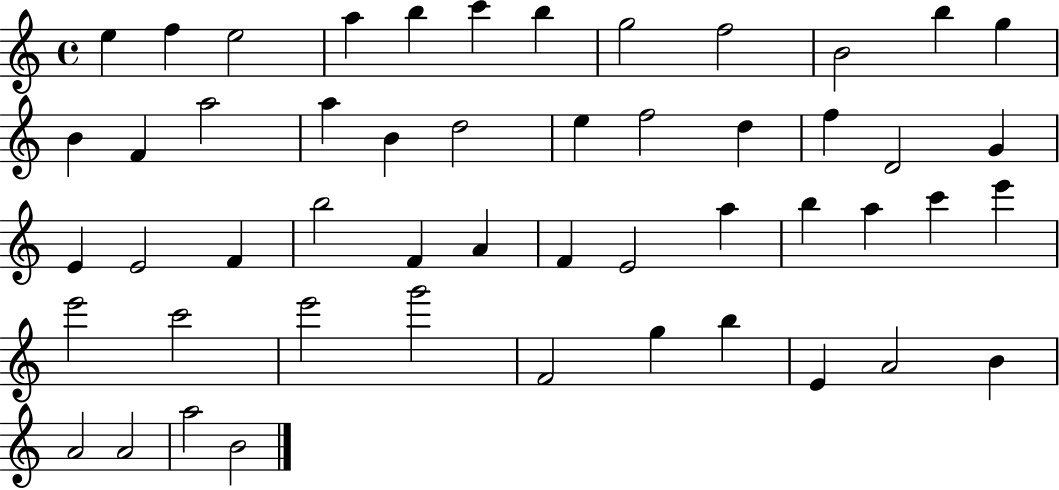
{
  \clef treble
  \time 4/4
  \defaultTimeSignature
  \key c \major
  e''4 f''4 e''2 | a''4 b''4 c'''4 b''4 | g''2 f''2 | b'2 b''4 g''4 | \break b'4 f'4 a''2 | a''4 b'4 d''2 | e''4 f''2 d''4 | f''4 d'2 g'4 | \break e'4 e'2 f'4 | b''2 f'4 a'4 | f'4 e'2 a''4 | b''4 a''4 c'''4 e'''4 | \break e'''2 c'''2 | e'''2 g'''2 | f'2 g''4 b''4 | e'4 a'2 b'4 | \break a'2 a'2 | a''2 b'2 | \bar "|."
}